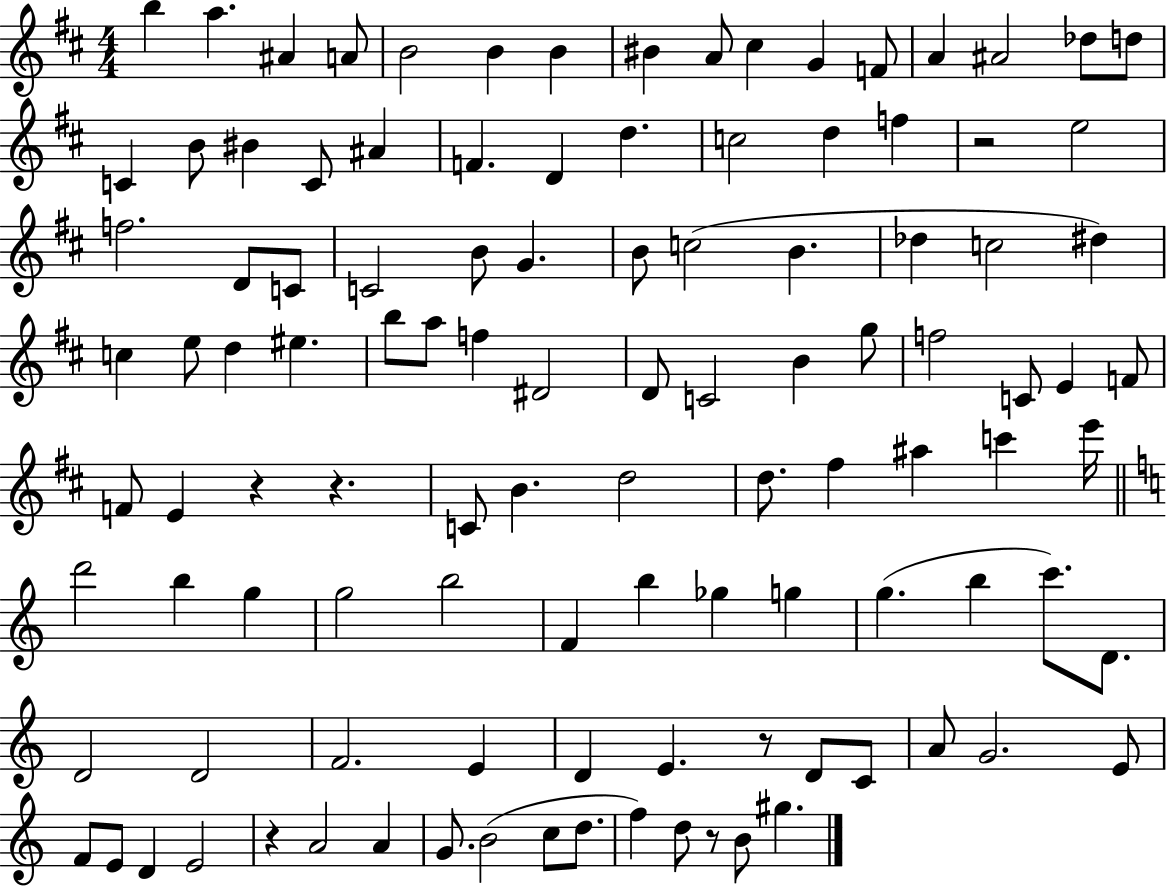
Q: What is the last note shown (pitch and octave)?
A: G#5